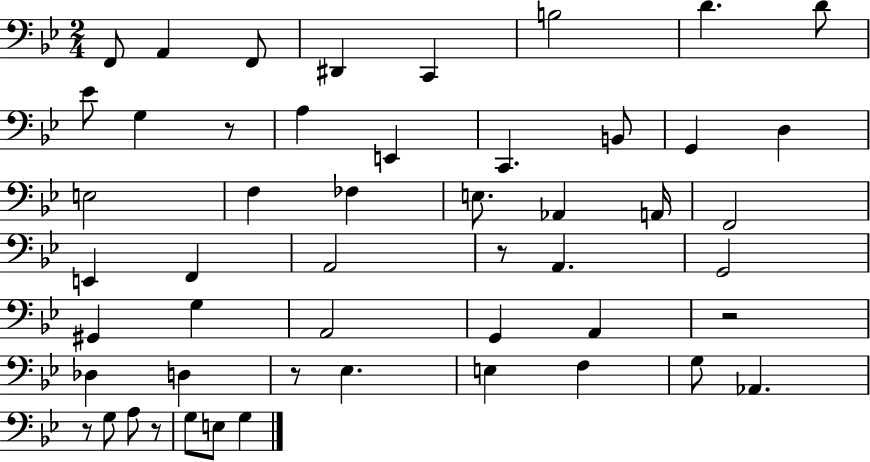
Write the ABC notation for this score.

X:1
T:
M:2/4
L:1/8
K:Bb clef=bass
F,, A,,2 F,, | ^D,,2 C,,2 | =B,4 | D3 D |
E G,2 z | A,2 =E,,2 | C,,3 =B,, | G,,2 D,2 |
=E,4 | F,2 _F,2 | =E,3/2 _A,,2 =A,,/2 | F,,4 |
=E,,2 F,,2 | A,,4 | z A,,3 | G,,4 |
^G,,2 =G,2 | A,,4 | G,,2 A,,2 | z4 |
_D,2 =D,2 | z E,3 | =E,2 F,2 | G, _A,,3 |
z G, A, z | G, =E, G,2 |]